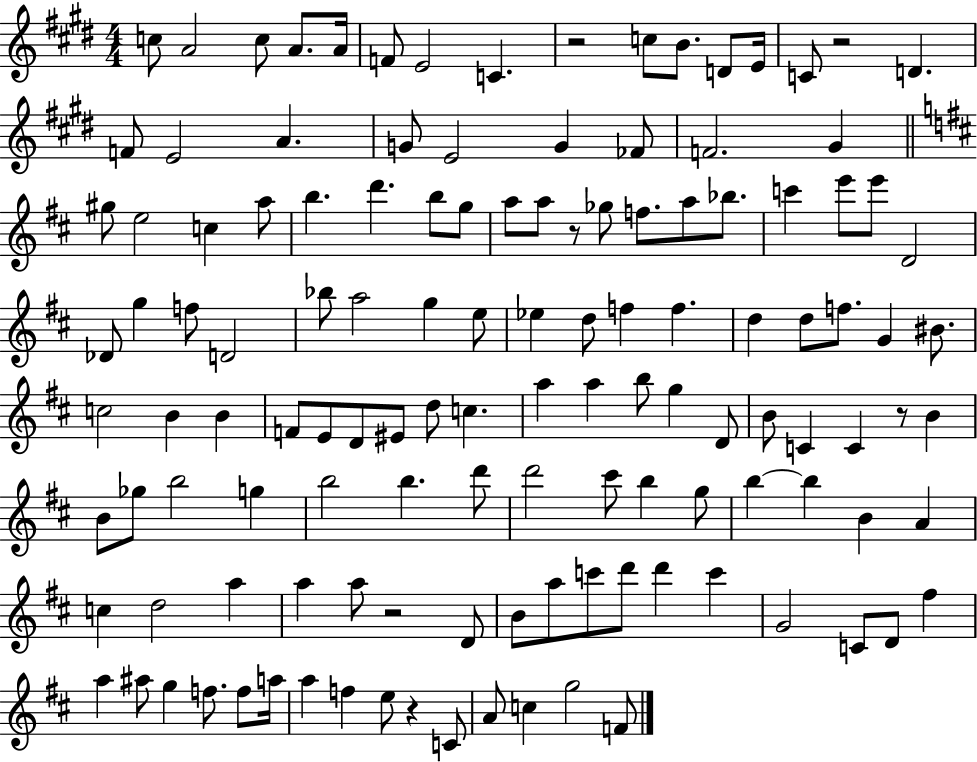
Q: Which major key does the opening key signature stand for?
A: E major